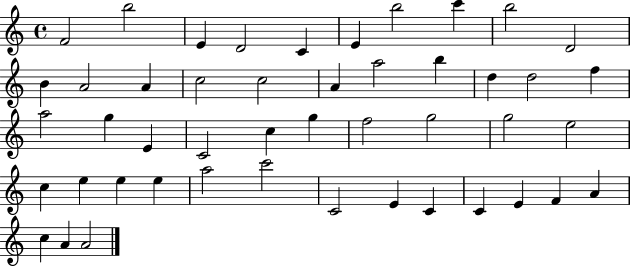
{
  \clef treble
  \time 4/4
  \defaultTimeSignature
  \key c \major
  f'2 b''2 | e'4 d'2 c'4 | e'4 b''2 c'''4 | b''2 d'2 | \break b'4 a'2 a'4 | c''2 c''2 | a'4 a''2 b''4 | d''4 d''2 f''4 | \break a''2 g''4 e'4 | c'2 c''4 g''4 | f''2 g''2 | g''2 e''2 | \break c''4 e''4 e''4 e''4 | a''2 c'''2 | c'2 e'4 c'4 | c'4 e'4 f'4 a'4 | \break c''4 a'4 a'2 | \bar "|."
}